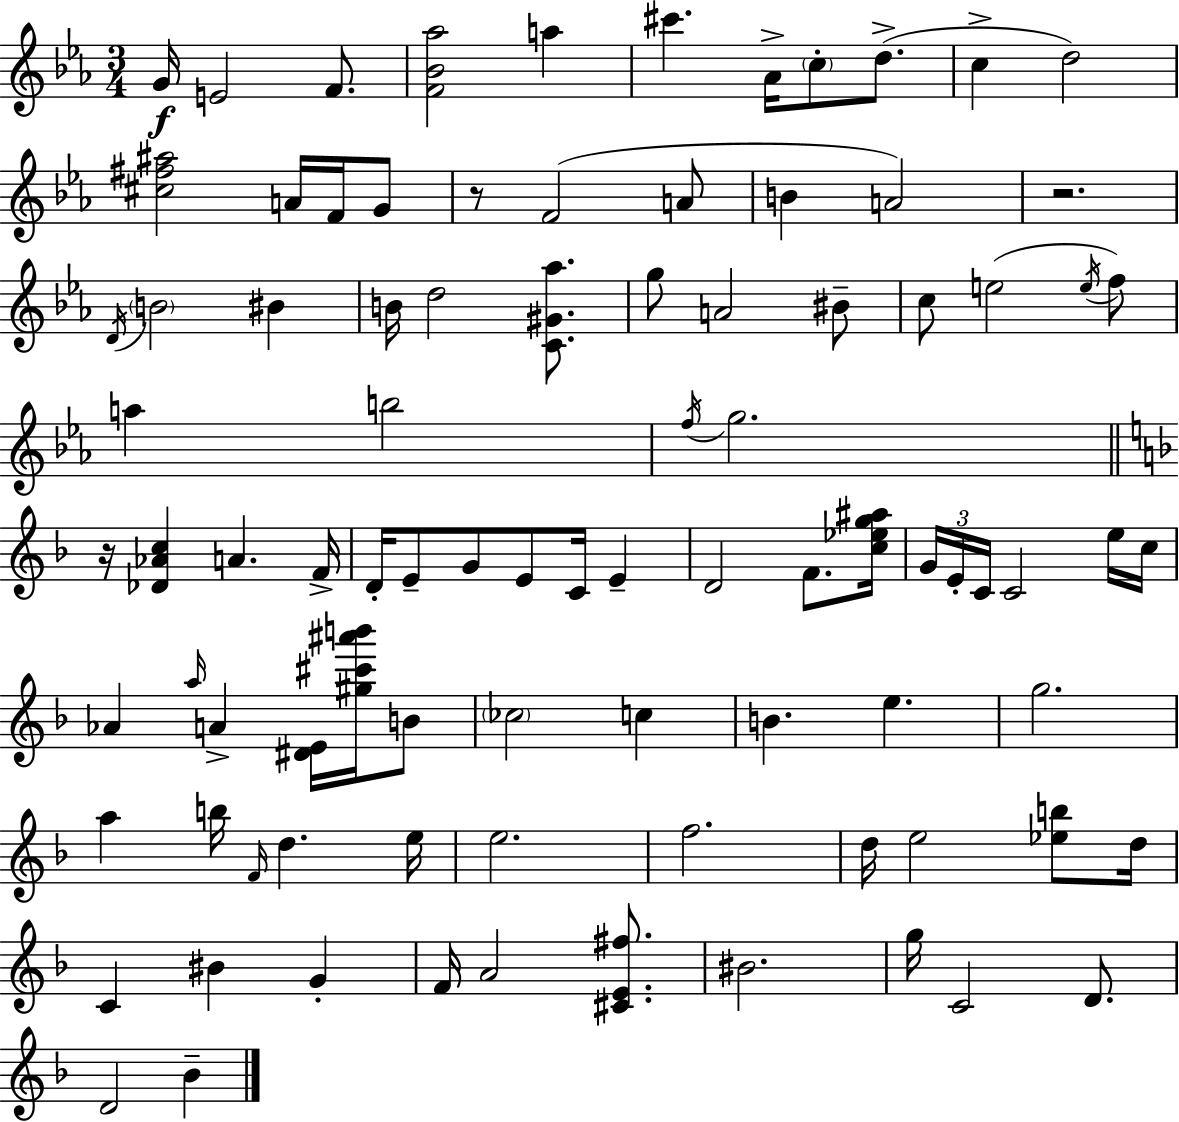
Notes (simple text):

G4/s E4/h F4/e. [F4,Bb4,Ab5]/h A5/q C#6/q. Ab4/s C5/e D5/e. C5/q D5/h [C#5,F#5,A#5]/h A4/s F4/s G4/e R/e F4/h A4/e B4/q A4/h R/h. {D4/s} B4/h B#4/q B4/s D5/h [C4,G#4,Ab5]/e. G5/e A4/h B#4/e C5/e E5/h {E5/s} F5/e A5/q B5/h {F5/s} G5/h. R/s [Db4,Ab4,C5]/q A4/q. F4/s D4/s E4/e G4/e E4/e C4/s E4/q D4/h F4/e. [C5,Eb5,G5,A#5]/s 3(G4/s E4/s C4/s) C4/h E5/s C5/s Ab4/q {A5/s} A4/q [D#4,E4]/s [G#5,C#6,A#6,B6]/s B4/e Cb5/h C5/q B4/q. E5/q. G5/h. A5/q B5/s {F4/s} D5/q. E5/s E5/h. F5/h. D5/s E5/h [Eb5,B5]/e D5/s C4/q B#4/q G4/q F4/s A4/h [C#4,E4,F#5]/e. B#4/h. G5/s C4/h D4/e. D4/h Bb4/q